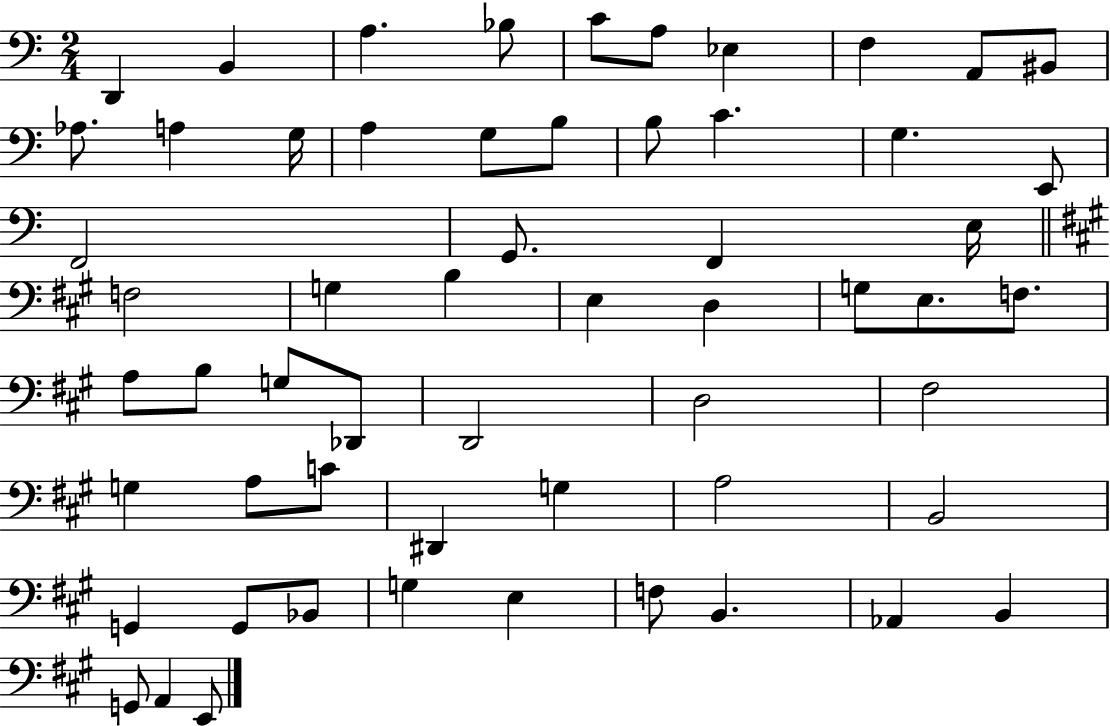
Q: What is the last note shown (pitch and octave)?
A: E2